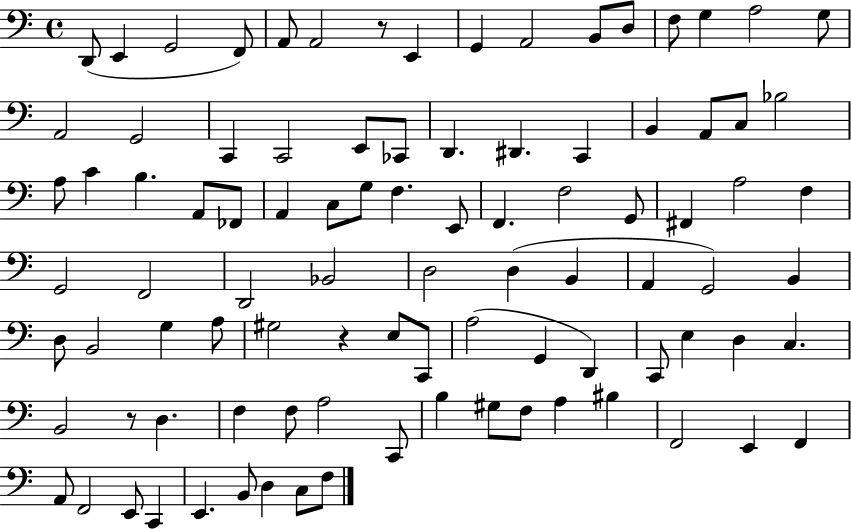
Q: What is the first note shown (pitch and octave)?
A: D2